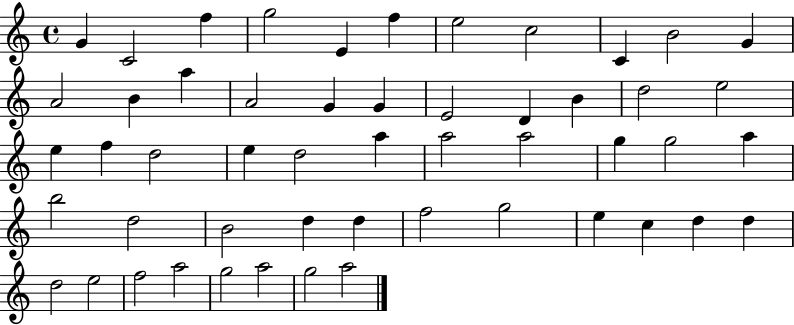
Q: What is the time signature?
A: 4/4